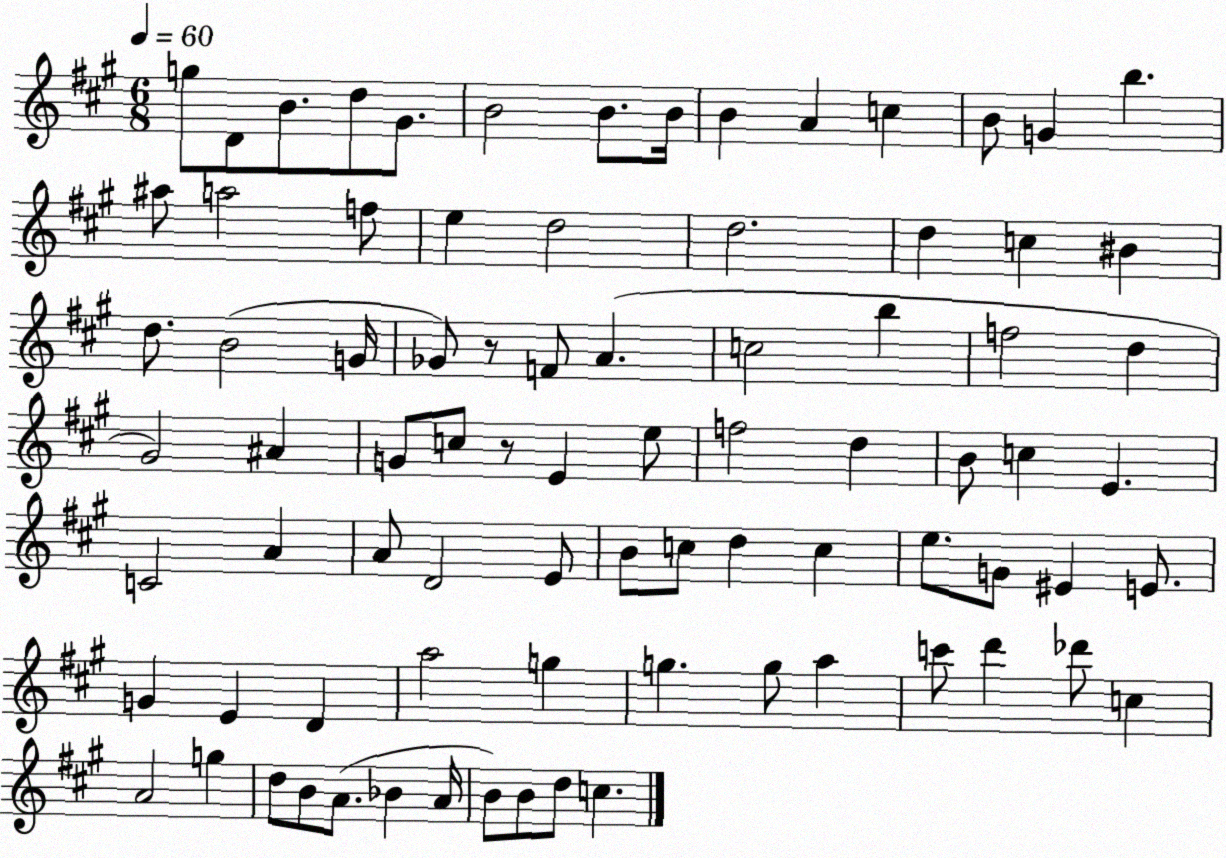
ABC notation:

X:1
T:
M:6/8
L:1/8
Q:1/4=60
K:A
=g D B3/2 d ^G3/2 | B4 B3/2 B/2 | B2 A2 =c2 | B =G2 b3 |
^a =a4 =f | e2 d4 | d6 | d2 =c2 ^B2 |
d3/2 (B4 =G/2 | _G) z =F (A3 | =c4 b2 | =f4 d2 |
G4) ^A2 | =G =c z E2 e | =f4 d2 | B =c2 E3 |
=C4 A2 | A D4 E | B =c d2 =c2 | e3/2 =G ^E2 =E3/2 |
=G2 E2 D2 | a4 =g2 | =g3 =g a2 | =c' d'2 _d' =c2 |
A4 =g2 | d B (A3/2 _B2 A/2 | B) B d =c3 |]